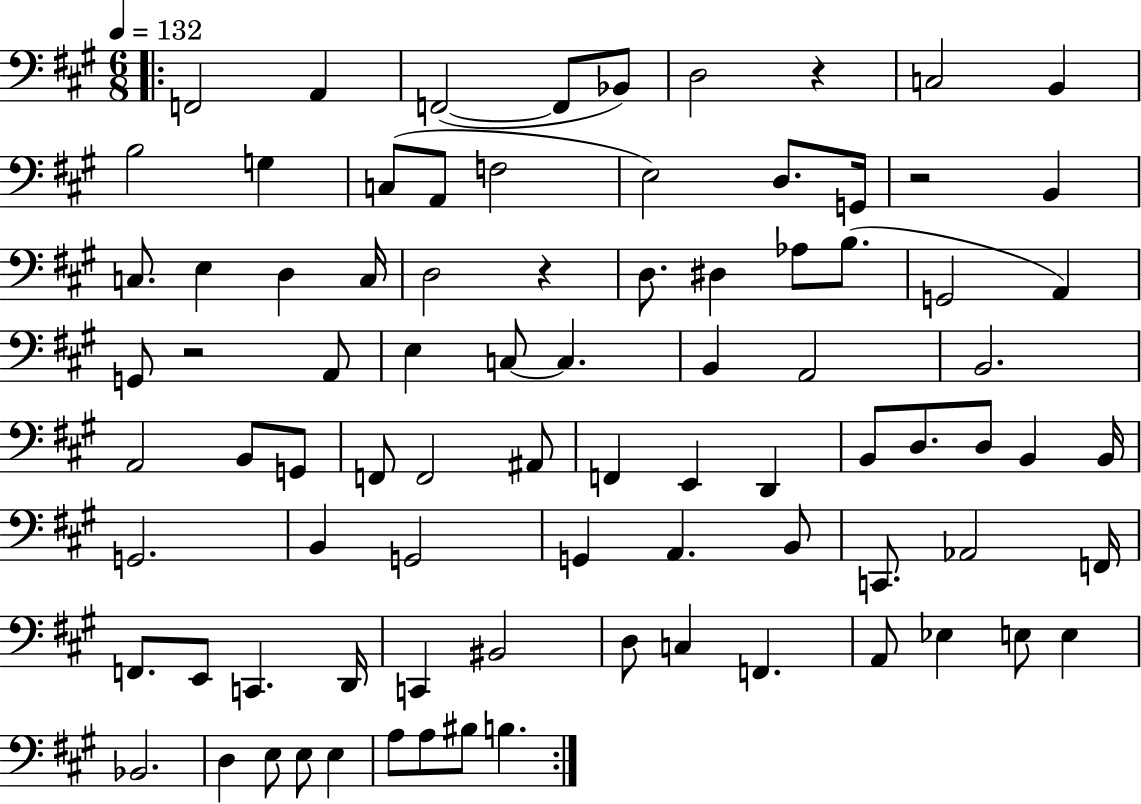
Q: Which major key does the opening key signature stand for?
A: A major